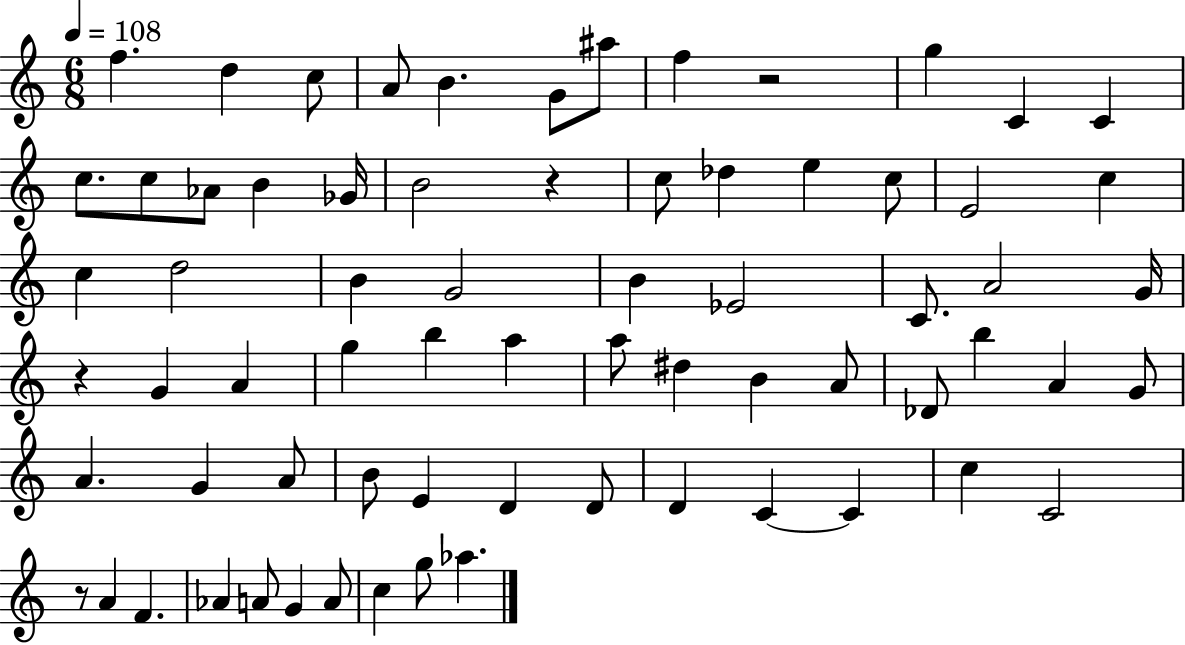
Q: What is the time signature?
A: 6/8